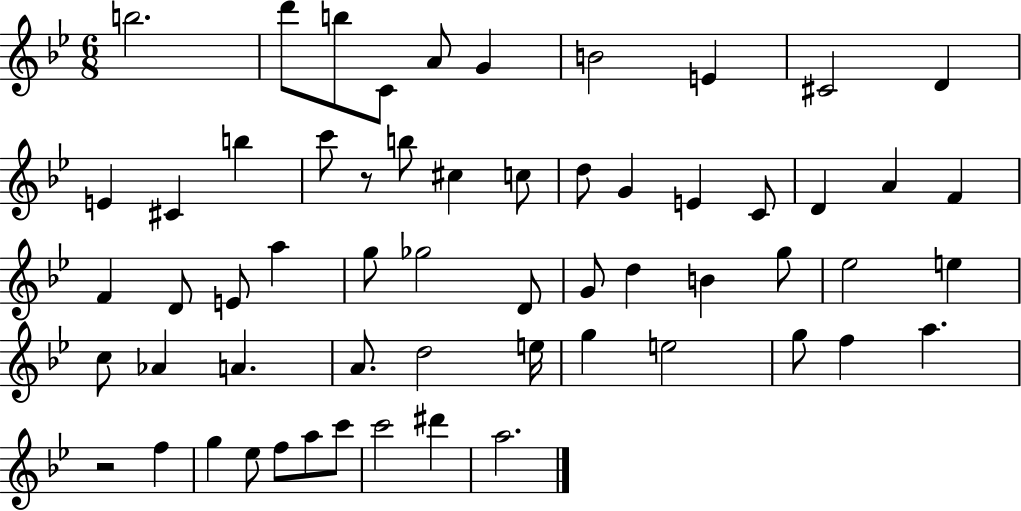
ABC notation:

X:1
T:
M:6/8
L:1/8
K:Bb
=b6 | d' =b C A G2 | =B4 =E2 | ^C4 D2 |
=E2 ^C2 =b2 | c' z =b ^c2 =c | d G2 =E2 C | D2 A2 F2 |
F2 D =E a2 | g _g4 D | G d2 =B2 g | e4 =e2 |
c _A2 =A3 | A3/2 d4 =e/2 | g2 =e4 | g f2 a3 |
z4 f2 | g2 e f a c' | c'4 ^d'2 | a6 |]